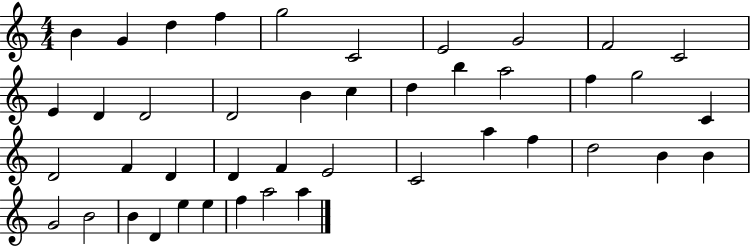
B4/q G4/q D5/q F5/q G5/h C4/h E4/h G4/h F4/h C4/h E4/q D4/q D4/h D4/h B4/q C5/q D5/q B5/q A5/h F5/q G5/h C4/q D4/h F4/q D4/q D4/q F4/q E4/h C4/h A5/q F5/q D5/h B4/q B4/q G4/h B4/h B4/q D4/q E5/q E5/q F5/q A5/h A5/q